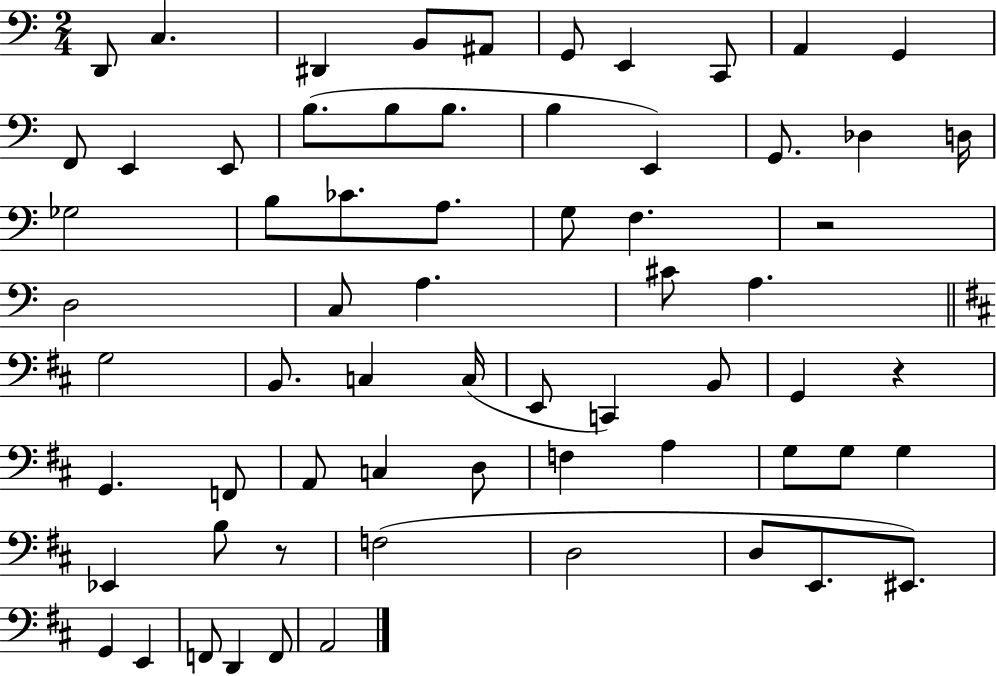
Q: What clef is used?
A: bass